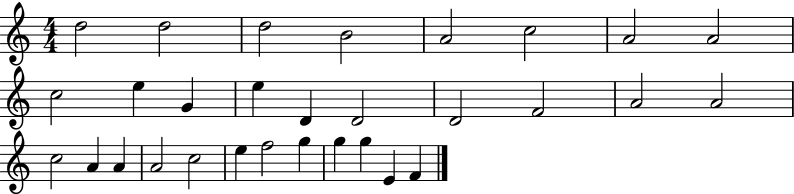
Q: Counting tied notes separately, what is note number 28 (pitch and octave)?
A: G5